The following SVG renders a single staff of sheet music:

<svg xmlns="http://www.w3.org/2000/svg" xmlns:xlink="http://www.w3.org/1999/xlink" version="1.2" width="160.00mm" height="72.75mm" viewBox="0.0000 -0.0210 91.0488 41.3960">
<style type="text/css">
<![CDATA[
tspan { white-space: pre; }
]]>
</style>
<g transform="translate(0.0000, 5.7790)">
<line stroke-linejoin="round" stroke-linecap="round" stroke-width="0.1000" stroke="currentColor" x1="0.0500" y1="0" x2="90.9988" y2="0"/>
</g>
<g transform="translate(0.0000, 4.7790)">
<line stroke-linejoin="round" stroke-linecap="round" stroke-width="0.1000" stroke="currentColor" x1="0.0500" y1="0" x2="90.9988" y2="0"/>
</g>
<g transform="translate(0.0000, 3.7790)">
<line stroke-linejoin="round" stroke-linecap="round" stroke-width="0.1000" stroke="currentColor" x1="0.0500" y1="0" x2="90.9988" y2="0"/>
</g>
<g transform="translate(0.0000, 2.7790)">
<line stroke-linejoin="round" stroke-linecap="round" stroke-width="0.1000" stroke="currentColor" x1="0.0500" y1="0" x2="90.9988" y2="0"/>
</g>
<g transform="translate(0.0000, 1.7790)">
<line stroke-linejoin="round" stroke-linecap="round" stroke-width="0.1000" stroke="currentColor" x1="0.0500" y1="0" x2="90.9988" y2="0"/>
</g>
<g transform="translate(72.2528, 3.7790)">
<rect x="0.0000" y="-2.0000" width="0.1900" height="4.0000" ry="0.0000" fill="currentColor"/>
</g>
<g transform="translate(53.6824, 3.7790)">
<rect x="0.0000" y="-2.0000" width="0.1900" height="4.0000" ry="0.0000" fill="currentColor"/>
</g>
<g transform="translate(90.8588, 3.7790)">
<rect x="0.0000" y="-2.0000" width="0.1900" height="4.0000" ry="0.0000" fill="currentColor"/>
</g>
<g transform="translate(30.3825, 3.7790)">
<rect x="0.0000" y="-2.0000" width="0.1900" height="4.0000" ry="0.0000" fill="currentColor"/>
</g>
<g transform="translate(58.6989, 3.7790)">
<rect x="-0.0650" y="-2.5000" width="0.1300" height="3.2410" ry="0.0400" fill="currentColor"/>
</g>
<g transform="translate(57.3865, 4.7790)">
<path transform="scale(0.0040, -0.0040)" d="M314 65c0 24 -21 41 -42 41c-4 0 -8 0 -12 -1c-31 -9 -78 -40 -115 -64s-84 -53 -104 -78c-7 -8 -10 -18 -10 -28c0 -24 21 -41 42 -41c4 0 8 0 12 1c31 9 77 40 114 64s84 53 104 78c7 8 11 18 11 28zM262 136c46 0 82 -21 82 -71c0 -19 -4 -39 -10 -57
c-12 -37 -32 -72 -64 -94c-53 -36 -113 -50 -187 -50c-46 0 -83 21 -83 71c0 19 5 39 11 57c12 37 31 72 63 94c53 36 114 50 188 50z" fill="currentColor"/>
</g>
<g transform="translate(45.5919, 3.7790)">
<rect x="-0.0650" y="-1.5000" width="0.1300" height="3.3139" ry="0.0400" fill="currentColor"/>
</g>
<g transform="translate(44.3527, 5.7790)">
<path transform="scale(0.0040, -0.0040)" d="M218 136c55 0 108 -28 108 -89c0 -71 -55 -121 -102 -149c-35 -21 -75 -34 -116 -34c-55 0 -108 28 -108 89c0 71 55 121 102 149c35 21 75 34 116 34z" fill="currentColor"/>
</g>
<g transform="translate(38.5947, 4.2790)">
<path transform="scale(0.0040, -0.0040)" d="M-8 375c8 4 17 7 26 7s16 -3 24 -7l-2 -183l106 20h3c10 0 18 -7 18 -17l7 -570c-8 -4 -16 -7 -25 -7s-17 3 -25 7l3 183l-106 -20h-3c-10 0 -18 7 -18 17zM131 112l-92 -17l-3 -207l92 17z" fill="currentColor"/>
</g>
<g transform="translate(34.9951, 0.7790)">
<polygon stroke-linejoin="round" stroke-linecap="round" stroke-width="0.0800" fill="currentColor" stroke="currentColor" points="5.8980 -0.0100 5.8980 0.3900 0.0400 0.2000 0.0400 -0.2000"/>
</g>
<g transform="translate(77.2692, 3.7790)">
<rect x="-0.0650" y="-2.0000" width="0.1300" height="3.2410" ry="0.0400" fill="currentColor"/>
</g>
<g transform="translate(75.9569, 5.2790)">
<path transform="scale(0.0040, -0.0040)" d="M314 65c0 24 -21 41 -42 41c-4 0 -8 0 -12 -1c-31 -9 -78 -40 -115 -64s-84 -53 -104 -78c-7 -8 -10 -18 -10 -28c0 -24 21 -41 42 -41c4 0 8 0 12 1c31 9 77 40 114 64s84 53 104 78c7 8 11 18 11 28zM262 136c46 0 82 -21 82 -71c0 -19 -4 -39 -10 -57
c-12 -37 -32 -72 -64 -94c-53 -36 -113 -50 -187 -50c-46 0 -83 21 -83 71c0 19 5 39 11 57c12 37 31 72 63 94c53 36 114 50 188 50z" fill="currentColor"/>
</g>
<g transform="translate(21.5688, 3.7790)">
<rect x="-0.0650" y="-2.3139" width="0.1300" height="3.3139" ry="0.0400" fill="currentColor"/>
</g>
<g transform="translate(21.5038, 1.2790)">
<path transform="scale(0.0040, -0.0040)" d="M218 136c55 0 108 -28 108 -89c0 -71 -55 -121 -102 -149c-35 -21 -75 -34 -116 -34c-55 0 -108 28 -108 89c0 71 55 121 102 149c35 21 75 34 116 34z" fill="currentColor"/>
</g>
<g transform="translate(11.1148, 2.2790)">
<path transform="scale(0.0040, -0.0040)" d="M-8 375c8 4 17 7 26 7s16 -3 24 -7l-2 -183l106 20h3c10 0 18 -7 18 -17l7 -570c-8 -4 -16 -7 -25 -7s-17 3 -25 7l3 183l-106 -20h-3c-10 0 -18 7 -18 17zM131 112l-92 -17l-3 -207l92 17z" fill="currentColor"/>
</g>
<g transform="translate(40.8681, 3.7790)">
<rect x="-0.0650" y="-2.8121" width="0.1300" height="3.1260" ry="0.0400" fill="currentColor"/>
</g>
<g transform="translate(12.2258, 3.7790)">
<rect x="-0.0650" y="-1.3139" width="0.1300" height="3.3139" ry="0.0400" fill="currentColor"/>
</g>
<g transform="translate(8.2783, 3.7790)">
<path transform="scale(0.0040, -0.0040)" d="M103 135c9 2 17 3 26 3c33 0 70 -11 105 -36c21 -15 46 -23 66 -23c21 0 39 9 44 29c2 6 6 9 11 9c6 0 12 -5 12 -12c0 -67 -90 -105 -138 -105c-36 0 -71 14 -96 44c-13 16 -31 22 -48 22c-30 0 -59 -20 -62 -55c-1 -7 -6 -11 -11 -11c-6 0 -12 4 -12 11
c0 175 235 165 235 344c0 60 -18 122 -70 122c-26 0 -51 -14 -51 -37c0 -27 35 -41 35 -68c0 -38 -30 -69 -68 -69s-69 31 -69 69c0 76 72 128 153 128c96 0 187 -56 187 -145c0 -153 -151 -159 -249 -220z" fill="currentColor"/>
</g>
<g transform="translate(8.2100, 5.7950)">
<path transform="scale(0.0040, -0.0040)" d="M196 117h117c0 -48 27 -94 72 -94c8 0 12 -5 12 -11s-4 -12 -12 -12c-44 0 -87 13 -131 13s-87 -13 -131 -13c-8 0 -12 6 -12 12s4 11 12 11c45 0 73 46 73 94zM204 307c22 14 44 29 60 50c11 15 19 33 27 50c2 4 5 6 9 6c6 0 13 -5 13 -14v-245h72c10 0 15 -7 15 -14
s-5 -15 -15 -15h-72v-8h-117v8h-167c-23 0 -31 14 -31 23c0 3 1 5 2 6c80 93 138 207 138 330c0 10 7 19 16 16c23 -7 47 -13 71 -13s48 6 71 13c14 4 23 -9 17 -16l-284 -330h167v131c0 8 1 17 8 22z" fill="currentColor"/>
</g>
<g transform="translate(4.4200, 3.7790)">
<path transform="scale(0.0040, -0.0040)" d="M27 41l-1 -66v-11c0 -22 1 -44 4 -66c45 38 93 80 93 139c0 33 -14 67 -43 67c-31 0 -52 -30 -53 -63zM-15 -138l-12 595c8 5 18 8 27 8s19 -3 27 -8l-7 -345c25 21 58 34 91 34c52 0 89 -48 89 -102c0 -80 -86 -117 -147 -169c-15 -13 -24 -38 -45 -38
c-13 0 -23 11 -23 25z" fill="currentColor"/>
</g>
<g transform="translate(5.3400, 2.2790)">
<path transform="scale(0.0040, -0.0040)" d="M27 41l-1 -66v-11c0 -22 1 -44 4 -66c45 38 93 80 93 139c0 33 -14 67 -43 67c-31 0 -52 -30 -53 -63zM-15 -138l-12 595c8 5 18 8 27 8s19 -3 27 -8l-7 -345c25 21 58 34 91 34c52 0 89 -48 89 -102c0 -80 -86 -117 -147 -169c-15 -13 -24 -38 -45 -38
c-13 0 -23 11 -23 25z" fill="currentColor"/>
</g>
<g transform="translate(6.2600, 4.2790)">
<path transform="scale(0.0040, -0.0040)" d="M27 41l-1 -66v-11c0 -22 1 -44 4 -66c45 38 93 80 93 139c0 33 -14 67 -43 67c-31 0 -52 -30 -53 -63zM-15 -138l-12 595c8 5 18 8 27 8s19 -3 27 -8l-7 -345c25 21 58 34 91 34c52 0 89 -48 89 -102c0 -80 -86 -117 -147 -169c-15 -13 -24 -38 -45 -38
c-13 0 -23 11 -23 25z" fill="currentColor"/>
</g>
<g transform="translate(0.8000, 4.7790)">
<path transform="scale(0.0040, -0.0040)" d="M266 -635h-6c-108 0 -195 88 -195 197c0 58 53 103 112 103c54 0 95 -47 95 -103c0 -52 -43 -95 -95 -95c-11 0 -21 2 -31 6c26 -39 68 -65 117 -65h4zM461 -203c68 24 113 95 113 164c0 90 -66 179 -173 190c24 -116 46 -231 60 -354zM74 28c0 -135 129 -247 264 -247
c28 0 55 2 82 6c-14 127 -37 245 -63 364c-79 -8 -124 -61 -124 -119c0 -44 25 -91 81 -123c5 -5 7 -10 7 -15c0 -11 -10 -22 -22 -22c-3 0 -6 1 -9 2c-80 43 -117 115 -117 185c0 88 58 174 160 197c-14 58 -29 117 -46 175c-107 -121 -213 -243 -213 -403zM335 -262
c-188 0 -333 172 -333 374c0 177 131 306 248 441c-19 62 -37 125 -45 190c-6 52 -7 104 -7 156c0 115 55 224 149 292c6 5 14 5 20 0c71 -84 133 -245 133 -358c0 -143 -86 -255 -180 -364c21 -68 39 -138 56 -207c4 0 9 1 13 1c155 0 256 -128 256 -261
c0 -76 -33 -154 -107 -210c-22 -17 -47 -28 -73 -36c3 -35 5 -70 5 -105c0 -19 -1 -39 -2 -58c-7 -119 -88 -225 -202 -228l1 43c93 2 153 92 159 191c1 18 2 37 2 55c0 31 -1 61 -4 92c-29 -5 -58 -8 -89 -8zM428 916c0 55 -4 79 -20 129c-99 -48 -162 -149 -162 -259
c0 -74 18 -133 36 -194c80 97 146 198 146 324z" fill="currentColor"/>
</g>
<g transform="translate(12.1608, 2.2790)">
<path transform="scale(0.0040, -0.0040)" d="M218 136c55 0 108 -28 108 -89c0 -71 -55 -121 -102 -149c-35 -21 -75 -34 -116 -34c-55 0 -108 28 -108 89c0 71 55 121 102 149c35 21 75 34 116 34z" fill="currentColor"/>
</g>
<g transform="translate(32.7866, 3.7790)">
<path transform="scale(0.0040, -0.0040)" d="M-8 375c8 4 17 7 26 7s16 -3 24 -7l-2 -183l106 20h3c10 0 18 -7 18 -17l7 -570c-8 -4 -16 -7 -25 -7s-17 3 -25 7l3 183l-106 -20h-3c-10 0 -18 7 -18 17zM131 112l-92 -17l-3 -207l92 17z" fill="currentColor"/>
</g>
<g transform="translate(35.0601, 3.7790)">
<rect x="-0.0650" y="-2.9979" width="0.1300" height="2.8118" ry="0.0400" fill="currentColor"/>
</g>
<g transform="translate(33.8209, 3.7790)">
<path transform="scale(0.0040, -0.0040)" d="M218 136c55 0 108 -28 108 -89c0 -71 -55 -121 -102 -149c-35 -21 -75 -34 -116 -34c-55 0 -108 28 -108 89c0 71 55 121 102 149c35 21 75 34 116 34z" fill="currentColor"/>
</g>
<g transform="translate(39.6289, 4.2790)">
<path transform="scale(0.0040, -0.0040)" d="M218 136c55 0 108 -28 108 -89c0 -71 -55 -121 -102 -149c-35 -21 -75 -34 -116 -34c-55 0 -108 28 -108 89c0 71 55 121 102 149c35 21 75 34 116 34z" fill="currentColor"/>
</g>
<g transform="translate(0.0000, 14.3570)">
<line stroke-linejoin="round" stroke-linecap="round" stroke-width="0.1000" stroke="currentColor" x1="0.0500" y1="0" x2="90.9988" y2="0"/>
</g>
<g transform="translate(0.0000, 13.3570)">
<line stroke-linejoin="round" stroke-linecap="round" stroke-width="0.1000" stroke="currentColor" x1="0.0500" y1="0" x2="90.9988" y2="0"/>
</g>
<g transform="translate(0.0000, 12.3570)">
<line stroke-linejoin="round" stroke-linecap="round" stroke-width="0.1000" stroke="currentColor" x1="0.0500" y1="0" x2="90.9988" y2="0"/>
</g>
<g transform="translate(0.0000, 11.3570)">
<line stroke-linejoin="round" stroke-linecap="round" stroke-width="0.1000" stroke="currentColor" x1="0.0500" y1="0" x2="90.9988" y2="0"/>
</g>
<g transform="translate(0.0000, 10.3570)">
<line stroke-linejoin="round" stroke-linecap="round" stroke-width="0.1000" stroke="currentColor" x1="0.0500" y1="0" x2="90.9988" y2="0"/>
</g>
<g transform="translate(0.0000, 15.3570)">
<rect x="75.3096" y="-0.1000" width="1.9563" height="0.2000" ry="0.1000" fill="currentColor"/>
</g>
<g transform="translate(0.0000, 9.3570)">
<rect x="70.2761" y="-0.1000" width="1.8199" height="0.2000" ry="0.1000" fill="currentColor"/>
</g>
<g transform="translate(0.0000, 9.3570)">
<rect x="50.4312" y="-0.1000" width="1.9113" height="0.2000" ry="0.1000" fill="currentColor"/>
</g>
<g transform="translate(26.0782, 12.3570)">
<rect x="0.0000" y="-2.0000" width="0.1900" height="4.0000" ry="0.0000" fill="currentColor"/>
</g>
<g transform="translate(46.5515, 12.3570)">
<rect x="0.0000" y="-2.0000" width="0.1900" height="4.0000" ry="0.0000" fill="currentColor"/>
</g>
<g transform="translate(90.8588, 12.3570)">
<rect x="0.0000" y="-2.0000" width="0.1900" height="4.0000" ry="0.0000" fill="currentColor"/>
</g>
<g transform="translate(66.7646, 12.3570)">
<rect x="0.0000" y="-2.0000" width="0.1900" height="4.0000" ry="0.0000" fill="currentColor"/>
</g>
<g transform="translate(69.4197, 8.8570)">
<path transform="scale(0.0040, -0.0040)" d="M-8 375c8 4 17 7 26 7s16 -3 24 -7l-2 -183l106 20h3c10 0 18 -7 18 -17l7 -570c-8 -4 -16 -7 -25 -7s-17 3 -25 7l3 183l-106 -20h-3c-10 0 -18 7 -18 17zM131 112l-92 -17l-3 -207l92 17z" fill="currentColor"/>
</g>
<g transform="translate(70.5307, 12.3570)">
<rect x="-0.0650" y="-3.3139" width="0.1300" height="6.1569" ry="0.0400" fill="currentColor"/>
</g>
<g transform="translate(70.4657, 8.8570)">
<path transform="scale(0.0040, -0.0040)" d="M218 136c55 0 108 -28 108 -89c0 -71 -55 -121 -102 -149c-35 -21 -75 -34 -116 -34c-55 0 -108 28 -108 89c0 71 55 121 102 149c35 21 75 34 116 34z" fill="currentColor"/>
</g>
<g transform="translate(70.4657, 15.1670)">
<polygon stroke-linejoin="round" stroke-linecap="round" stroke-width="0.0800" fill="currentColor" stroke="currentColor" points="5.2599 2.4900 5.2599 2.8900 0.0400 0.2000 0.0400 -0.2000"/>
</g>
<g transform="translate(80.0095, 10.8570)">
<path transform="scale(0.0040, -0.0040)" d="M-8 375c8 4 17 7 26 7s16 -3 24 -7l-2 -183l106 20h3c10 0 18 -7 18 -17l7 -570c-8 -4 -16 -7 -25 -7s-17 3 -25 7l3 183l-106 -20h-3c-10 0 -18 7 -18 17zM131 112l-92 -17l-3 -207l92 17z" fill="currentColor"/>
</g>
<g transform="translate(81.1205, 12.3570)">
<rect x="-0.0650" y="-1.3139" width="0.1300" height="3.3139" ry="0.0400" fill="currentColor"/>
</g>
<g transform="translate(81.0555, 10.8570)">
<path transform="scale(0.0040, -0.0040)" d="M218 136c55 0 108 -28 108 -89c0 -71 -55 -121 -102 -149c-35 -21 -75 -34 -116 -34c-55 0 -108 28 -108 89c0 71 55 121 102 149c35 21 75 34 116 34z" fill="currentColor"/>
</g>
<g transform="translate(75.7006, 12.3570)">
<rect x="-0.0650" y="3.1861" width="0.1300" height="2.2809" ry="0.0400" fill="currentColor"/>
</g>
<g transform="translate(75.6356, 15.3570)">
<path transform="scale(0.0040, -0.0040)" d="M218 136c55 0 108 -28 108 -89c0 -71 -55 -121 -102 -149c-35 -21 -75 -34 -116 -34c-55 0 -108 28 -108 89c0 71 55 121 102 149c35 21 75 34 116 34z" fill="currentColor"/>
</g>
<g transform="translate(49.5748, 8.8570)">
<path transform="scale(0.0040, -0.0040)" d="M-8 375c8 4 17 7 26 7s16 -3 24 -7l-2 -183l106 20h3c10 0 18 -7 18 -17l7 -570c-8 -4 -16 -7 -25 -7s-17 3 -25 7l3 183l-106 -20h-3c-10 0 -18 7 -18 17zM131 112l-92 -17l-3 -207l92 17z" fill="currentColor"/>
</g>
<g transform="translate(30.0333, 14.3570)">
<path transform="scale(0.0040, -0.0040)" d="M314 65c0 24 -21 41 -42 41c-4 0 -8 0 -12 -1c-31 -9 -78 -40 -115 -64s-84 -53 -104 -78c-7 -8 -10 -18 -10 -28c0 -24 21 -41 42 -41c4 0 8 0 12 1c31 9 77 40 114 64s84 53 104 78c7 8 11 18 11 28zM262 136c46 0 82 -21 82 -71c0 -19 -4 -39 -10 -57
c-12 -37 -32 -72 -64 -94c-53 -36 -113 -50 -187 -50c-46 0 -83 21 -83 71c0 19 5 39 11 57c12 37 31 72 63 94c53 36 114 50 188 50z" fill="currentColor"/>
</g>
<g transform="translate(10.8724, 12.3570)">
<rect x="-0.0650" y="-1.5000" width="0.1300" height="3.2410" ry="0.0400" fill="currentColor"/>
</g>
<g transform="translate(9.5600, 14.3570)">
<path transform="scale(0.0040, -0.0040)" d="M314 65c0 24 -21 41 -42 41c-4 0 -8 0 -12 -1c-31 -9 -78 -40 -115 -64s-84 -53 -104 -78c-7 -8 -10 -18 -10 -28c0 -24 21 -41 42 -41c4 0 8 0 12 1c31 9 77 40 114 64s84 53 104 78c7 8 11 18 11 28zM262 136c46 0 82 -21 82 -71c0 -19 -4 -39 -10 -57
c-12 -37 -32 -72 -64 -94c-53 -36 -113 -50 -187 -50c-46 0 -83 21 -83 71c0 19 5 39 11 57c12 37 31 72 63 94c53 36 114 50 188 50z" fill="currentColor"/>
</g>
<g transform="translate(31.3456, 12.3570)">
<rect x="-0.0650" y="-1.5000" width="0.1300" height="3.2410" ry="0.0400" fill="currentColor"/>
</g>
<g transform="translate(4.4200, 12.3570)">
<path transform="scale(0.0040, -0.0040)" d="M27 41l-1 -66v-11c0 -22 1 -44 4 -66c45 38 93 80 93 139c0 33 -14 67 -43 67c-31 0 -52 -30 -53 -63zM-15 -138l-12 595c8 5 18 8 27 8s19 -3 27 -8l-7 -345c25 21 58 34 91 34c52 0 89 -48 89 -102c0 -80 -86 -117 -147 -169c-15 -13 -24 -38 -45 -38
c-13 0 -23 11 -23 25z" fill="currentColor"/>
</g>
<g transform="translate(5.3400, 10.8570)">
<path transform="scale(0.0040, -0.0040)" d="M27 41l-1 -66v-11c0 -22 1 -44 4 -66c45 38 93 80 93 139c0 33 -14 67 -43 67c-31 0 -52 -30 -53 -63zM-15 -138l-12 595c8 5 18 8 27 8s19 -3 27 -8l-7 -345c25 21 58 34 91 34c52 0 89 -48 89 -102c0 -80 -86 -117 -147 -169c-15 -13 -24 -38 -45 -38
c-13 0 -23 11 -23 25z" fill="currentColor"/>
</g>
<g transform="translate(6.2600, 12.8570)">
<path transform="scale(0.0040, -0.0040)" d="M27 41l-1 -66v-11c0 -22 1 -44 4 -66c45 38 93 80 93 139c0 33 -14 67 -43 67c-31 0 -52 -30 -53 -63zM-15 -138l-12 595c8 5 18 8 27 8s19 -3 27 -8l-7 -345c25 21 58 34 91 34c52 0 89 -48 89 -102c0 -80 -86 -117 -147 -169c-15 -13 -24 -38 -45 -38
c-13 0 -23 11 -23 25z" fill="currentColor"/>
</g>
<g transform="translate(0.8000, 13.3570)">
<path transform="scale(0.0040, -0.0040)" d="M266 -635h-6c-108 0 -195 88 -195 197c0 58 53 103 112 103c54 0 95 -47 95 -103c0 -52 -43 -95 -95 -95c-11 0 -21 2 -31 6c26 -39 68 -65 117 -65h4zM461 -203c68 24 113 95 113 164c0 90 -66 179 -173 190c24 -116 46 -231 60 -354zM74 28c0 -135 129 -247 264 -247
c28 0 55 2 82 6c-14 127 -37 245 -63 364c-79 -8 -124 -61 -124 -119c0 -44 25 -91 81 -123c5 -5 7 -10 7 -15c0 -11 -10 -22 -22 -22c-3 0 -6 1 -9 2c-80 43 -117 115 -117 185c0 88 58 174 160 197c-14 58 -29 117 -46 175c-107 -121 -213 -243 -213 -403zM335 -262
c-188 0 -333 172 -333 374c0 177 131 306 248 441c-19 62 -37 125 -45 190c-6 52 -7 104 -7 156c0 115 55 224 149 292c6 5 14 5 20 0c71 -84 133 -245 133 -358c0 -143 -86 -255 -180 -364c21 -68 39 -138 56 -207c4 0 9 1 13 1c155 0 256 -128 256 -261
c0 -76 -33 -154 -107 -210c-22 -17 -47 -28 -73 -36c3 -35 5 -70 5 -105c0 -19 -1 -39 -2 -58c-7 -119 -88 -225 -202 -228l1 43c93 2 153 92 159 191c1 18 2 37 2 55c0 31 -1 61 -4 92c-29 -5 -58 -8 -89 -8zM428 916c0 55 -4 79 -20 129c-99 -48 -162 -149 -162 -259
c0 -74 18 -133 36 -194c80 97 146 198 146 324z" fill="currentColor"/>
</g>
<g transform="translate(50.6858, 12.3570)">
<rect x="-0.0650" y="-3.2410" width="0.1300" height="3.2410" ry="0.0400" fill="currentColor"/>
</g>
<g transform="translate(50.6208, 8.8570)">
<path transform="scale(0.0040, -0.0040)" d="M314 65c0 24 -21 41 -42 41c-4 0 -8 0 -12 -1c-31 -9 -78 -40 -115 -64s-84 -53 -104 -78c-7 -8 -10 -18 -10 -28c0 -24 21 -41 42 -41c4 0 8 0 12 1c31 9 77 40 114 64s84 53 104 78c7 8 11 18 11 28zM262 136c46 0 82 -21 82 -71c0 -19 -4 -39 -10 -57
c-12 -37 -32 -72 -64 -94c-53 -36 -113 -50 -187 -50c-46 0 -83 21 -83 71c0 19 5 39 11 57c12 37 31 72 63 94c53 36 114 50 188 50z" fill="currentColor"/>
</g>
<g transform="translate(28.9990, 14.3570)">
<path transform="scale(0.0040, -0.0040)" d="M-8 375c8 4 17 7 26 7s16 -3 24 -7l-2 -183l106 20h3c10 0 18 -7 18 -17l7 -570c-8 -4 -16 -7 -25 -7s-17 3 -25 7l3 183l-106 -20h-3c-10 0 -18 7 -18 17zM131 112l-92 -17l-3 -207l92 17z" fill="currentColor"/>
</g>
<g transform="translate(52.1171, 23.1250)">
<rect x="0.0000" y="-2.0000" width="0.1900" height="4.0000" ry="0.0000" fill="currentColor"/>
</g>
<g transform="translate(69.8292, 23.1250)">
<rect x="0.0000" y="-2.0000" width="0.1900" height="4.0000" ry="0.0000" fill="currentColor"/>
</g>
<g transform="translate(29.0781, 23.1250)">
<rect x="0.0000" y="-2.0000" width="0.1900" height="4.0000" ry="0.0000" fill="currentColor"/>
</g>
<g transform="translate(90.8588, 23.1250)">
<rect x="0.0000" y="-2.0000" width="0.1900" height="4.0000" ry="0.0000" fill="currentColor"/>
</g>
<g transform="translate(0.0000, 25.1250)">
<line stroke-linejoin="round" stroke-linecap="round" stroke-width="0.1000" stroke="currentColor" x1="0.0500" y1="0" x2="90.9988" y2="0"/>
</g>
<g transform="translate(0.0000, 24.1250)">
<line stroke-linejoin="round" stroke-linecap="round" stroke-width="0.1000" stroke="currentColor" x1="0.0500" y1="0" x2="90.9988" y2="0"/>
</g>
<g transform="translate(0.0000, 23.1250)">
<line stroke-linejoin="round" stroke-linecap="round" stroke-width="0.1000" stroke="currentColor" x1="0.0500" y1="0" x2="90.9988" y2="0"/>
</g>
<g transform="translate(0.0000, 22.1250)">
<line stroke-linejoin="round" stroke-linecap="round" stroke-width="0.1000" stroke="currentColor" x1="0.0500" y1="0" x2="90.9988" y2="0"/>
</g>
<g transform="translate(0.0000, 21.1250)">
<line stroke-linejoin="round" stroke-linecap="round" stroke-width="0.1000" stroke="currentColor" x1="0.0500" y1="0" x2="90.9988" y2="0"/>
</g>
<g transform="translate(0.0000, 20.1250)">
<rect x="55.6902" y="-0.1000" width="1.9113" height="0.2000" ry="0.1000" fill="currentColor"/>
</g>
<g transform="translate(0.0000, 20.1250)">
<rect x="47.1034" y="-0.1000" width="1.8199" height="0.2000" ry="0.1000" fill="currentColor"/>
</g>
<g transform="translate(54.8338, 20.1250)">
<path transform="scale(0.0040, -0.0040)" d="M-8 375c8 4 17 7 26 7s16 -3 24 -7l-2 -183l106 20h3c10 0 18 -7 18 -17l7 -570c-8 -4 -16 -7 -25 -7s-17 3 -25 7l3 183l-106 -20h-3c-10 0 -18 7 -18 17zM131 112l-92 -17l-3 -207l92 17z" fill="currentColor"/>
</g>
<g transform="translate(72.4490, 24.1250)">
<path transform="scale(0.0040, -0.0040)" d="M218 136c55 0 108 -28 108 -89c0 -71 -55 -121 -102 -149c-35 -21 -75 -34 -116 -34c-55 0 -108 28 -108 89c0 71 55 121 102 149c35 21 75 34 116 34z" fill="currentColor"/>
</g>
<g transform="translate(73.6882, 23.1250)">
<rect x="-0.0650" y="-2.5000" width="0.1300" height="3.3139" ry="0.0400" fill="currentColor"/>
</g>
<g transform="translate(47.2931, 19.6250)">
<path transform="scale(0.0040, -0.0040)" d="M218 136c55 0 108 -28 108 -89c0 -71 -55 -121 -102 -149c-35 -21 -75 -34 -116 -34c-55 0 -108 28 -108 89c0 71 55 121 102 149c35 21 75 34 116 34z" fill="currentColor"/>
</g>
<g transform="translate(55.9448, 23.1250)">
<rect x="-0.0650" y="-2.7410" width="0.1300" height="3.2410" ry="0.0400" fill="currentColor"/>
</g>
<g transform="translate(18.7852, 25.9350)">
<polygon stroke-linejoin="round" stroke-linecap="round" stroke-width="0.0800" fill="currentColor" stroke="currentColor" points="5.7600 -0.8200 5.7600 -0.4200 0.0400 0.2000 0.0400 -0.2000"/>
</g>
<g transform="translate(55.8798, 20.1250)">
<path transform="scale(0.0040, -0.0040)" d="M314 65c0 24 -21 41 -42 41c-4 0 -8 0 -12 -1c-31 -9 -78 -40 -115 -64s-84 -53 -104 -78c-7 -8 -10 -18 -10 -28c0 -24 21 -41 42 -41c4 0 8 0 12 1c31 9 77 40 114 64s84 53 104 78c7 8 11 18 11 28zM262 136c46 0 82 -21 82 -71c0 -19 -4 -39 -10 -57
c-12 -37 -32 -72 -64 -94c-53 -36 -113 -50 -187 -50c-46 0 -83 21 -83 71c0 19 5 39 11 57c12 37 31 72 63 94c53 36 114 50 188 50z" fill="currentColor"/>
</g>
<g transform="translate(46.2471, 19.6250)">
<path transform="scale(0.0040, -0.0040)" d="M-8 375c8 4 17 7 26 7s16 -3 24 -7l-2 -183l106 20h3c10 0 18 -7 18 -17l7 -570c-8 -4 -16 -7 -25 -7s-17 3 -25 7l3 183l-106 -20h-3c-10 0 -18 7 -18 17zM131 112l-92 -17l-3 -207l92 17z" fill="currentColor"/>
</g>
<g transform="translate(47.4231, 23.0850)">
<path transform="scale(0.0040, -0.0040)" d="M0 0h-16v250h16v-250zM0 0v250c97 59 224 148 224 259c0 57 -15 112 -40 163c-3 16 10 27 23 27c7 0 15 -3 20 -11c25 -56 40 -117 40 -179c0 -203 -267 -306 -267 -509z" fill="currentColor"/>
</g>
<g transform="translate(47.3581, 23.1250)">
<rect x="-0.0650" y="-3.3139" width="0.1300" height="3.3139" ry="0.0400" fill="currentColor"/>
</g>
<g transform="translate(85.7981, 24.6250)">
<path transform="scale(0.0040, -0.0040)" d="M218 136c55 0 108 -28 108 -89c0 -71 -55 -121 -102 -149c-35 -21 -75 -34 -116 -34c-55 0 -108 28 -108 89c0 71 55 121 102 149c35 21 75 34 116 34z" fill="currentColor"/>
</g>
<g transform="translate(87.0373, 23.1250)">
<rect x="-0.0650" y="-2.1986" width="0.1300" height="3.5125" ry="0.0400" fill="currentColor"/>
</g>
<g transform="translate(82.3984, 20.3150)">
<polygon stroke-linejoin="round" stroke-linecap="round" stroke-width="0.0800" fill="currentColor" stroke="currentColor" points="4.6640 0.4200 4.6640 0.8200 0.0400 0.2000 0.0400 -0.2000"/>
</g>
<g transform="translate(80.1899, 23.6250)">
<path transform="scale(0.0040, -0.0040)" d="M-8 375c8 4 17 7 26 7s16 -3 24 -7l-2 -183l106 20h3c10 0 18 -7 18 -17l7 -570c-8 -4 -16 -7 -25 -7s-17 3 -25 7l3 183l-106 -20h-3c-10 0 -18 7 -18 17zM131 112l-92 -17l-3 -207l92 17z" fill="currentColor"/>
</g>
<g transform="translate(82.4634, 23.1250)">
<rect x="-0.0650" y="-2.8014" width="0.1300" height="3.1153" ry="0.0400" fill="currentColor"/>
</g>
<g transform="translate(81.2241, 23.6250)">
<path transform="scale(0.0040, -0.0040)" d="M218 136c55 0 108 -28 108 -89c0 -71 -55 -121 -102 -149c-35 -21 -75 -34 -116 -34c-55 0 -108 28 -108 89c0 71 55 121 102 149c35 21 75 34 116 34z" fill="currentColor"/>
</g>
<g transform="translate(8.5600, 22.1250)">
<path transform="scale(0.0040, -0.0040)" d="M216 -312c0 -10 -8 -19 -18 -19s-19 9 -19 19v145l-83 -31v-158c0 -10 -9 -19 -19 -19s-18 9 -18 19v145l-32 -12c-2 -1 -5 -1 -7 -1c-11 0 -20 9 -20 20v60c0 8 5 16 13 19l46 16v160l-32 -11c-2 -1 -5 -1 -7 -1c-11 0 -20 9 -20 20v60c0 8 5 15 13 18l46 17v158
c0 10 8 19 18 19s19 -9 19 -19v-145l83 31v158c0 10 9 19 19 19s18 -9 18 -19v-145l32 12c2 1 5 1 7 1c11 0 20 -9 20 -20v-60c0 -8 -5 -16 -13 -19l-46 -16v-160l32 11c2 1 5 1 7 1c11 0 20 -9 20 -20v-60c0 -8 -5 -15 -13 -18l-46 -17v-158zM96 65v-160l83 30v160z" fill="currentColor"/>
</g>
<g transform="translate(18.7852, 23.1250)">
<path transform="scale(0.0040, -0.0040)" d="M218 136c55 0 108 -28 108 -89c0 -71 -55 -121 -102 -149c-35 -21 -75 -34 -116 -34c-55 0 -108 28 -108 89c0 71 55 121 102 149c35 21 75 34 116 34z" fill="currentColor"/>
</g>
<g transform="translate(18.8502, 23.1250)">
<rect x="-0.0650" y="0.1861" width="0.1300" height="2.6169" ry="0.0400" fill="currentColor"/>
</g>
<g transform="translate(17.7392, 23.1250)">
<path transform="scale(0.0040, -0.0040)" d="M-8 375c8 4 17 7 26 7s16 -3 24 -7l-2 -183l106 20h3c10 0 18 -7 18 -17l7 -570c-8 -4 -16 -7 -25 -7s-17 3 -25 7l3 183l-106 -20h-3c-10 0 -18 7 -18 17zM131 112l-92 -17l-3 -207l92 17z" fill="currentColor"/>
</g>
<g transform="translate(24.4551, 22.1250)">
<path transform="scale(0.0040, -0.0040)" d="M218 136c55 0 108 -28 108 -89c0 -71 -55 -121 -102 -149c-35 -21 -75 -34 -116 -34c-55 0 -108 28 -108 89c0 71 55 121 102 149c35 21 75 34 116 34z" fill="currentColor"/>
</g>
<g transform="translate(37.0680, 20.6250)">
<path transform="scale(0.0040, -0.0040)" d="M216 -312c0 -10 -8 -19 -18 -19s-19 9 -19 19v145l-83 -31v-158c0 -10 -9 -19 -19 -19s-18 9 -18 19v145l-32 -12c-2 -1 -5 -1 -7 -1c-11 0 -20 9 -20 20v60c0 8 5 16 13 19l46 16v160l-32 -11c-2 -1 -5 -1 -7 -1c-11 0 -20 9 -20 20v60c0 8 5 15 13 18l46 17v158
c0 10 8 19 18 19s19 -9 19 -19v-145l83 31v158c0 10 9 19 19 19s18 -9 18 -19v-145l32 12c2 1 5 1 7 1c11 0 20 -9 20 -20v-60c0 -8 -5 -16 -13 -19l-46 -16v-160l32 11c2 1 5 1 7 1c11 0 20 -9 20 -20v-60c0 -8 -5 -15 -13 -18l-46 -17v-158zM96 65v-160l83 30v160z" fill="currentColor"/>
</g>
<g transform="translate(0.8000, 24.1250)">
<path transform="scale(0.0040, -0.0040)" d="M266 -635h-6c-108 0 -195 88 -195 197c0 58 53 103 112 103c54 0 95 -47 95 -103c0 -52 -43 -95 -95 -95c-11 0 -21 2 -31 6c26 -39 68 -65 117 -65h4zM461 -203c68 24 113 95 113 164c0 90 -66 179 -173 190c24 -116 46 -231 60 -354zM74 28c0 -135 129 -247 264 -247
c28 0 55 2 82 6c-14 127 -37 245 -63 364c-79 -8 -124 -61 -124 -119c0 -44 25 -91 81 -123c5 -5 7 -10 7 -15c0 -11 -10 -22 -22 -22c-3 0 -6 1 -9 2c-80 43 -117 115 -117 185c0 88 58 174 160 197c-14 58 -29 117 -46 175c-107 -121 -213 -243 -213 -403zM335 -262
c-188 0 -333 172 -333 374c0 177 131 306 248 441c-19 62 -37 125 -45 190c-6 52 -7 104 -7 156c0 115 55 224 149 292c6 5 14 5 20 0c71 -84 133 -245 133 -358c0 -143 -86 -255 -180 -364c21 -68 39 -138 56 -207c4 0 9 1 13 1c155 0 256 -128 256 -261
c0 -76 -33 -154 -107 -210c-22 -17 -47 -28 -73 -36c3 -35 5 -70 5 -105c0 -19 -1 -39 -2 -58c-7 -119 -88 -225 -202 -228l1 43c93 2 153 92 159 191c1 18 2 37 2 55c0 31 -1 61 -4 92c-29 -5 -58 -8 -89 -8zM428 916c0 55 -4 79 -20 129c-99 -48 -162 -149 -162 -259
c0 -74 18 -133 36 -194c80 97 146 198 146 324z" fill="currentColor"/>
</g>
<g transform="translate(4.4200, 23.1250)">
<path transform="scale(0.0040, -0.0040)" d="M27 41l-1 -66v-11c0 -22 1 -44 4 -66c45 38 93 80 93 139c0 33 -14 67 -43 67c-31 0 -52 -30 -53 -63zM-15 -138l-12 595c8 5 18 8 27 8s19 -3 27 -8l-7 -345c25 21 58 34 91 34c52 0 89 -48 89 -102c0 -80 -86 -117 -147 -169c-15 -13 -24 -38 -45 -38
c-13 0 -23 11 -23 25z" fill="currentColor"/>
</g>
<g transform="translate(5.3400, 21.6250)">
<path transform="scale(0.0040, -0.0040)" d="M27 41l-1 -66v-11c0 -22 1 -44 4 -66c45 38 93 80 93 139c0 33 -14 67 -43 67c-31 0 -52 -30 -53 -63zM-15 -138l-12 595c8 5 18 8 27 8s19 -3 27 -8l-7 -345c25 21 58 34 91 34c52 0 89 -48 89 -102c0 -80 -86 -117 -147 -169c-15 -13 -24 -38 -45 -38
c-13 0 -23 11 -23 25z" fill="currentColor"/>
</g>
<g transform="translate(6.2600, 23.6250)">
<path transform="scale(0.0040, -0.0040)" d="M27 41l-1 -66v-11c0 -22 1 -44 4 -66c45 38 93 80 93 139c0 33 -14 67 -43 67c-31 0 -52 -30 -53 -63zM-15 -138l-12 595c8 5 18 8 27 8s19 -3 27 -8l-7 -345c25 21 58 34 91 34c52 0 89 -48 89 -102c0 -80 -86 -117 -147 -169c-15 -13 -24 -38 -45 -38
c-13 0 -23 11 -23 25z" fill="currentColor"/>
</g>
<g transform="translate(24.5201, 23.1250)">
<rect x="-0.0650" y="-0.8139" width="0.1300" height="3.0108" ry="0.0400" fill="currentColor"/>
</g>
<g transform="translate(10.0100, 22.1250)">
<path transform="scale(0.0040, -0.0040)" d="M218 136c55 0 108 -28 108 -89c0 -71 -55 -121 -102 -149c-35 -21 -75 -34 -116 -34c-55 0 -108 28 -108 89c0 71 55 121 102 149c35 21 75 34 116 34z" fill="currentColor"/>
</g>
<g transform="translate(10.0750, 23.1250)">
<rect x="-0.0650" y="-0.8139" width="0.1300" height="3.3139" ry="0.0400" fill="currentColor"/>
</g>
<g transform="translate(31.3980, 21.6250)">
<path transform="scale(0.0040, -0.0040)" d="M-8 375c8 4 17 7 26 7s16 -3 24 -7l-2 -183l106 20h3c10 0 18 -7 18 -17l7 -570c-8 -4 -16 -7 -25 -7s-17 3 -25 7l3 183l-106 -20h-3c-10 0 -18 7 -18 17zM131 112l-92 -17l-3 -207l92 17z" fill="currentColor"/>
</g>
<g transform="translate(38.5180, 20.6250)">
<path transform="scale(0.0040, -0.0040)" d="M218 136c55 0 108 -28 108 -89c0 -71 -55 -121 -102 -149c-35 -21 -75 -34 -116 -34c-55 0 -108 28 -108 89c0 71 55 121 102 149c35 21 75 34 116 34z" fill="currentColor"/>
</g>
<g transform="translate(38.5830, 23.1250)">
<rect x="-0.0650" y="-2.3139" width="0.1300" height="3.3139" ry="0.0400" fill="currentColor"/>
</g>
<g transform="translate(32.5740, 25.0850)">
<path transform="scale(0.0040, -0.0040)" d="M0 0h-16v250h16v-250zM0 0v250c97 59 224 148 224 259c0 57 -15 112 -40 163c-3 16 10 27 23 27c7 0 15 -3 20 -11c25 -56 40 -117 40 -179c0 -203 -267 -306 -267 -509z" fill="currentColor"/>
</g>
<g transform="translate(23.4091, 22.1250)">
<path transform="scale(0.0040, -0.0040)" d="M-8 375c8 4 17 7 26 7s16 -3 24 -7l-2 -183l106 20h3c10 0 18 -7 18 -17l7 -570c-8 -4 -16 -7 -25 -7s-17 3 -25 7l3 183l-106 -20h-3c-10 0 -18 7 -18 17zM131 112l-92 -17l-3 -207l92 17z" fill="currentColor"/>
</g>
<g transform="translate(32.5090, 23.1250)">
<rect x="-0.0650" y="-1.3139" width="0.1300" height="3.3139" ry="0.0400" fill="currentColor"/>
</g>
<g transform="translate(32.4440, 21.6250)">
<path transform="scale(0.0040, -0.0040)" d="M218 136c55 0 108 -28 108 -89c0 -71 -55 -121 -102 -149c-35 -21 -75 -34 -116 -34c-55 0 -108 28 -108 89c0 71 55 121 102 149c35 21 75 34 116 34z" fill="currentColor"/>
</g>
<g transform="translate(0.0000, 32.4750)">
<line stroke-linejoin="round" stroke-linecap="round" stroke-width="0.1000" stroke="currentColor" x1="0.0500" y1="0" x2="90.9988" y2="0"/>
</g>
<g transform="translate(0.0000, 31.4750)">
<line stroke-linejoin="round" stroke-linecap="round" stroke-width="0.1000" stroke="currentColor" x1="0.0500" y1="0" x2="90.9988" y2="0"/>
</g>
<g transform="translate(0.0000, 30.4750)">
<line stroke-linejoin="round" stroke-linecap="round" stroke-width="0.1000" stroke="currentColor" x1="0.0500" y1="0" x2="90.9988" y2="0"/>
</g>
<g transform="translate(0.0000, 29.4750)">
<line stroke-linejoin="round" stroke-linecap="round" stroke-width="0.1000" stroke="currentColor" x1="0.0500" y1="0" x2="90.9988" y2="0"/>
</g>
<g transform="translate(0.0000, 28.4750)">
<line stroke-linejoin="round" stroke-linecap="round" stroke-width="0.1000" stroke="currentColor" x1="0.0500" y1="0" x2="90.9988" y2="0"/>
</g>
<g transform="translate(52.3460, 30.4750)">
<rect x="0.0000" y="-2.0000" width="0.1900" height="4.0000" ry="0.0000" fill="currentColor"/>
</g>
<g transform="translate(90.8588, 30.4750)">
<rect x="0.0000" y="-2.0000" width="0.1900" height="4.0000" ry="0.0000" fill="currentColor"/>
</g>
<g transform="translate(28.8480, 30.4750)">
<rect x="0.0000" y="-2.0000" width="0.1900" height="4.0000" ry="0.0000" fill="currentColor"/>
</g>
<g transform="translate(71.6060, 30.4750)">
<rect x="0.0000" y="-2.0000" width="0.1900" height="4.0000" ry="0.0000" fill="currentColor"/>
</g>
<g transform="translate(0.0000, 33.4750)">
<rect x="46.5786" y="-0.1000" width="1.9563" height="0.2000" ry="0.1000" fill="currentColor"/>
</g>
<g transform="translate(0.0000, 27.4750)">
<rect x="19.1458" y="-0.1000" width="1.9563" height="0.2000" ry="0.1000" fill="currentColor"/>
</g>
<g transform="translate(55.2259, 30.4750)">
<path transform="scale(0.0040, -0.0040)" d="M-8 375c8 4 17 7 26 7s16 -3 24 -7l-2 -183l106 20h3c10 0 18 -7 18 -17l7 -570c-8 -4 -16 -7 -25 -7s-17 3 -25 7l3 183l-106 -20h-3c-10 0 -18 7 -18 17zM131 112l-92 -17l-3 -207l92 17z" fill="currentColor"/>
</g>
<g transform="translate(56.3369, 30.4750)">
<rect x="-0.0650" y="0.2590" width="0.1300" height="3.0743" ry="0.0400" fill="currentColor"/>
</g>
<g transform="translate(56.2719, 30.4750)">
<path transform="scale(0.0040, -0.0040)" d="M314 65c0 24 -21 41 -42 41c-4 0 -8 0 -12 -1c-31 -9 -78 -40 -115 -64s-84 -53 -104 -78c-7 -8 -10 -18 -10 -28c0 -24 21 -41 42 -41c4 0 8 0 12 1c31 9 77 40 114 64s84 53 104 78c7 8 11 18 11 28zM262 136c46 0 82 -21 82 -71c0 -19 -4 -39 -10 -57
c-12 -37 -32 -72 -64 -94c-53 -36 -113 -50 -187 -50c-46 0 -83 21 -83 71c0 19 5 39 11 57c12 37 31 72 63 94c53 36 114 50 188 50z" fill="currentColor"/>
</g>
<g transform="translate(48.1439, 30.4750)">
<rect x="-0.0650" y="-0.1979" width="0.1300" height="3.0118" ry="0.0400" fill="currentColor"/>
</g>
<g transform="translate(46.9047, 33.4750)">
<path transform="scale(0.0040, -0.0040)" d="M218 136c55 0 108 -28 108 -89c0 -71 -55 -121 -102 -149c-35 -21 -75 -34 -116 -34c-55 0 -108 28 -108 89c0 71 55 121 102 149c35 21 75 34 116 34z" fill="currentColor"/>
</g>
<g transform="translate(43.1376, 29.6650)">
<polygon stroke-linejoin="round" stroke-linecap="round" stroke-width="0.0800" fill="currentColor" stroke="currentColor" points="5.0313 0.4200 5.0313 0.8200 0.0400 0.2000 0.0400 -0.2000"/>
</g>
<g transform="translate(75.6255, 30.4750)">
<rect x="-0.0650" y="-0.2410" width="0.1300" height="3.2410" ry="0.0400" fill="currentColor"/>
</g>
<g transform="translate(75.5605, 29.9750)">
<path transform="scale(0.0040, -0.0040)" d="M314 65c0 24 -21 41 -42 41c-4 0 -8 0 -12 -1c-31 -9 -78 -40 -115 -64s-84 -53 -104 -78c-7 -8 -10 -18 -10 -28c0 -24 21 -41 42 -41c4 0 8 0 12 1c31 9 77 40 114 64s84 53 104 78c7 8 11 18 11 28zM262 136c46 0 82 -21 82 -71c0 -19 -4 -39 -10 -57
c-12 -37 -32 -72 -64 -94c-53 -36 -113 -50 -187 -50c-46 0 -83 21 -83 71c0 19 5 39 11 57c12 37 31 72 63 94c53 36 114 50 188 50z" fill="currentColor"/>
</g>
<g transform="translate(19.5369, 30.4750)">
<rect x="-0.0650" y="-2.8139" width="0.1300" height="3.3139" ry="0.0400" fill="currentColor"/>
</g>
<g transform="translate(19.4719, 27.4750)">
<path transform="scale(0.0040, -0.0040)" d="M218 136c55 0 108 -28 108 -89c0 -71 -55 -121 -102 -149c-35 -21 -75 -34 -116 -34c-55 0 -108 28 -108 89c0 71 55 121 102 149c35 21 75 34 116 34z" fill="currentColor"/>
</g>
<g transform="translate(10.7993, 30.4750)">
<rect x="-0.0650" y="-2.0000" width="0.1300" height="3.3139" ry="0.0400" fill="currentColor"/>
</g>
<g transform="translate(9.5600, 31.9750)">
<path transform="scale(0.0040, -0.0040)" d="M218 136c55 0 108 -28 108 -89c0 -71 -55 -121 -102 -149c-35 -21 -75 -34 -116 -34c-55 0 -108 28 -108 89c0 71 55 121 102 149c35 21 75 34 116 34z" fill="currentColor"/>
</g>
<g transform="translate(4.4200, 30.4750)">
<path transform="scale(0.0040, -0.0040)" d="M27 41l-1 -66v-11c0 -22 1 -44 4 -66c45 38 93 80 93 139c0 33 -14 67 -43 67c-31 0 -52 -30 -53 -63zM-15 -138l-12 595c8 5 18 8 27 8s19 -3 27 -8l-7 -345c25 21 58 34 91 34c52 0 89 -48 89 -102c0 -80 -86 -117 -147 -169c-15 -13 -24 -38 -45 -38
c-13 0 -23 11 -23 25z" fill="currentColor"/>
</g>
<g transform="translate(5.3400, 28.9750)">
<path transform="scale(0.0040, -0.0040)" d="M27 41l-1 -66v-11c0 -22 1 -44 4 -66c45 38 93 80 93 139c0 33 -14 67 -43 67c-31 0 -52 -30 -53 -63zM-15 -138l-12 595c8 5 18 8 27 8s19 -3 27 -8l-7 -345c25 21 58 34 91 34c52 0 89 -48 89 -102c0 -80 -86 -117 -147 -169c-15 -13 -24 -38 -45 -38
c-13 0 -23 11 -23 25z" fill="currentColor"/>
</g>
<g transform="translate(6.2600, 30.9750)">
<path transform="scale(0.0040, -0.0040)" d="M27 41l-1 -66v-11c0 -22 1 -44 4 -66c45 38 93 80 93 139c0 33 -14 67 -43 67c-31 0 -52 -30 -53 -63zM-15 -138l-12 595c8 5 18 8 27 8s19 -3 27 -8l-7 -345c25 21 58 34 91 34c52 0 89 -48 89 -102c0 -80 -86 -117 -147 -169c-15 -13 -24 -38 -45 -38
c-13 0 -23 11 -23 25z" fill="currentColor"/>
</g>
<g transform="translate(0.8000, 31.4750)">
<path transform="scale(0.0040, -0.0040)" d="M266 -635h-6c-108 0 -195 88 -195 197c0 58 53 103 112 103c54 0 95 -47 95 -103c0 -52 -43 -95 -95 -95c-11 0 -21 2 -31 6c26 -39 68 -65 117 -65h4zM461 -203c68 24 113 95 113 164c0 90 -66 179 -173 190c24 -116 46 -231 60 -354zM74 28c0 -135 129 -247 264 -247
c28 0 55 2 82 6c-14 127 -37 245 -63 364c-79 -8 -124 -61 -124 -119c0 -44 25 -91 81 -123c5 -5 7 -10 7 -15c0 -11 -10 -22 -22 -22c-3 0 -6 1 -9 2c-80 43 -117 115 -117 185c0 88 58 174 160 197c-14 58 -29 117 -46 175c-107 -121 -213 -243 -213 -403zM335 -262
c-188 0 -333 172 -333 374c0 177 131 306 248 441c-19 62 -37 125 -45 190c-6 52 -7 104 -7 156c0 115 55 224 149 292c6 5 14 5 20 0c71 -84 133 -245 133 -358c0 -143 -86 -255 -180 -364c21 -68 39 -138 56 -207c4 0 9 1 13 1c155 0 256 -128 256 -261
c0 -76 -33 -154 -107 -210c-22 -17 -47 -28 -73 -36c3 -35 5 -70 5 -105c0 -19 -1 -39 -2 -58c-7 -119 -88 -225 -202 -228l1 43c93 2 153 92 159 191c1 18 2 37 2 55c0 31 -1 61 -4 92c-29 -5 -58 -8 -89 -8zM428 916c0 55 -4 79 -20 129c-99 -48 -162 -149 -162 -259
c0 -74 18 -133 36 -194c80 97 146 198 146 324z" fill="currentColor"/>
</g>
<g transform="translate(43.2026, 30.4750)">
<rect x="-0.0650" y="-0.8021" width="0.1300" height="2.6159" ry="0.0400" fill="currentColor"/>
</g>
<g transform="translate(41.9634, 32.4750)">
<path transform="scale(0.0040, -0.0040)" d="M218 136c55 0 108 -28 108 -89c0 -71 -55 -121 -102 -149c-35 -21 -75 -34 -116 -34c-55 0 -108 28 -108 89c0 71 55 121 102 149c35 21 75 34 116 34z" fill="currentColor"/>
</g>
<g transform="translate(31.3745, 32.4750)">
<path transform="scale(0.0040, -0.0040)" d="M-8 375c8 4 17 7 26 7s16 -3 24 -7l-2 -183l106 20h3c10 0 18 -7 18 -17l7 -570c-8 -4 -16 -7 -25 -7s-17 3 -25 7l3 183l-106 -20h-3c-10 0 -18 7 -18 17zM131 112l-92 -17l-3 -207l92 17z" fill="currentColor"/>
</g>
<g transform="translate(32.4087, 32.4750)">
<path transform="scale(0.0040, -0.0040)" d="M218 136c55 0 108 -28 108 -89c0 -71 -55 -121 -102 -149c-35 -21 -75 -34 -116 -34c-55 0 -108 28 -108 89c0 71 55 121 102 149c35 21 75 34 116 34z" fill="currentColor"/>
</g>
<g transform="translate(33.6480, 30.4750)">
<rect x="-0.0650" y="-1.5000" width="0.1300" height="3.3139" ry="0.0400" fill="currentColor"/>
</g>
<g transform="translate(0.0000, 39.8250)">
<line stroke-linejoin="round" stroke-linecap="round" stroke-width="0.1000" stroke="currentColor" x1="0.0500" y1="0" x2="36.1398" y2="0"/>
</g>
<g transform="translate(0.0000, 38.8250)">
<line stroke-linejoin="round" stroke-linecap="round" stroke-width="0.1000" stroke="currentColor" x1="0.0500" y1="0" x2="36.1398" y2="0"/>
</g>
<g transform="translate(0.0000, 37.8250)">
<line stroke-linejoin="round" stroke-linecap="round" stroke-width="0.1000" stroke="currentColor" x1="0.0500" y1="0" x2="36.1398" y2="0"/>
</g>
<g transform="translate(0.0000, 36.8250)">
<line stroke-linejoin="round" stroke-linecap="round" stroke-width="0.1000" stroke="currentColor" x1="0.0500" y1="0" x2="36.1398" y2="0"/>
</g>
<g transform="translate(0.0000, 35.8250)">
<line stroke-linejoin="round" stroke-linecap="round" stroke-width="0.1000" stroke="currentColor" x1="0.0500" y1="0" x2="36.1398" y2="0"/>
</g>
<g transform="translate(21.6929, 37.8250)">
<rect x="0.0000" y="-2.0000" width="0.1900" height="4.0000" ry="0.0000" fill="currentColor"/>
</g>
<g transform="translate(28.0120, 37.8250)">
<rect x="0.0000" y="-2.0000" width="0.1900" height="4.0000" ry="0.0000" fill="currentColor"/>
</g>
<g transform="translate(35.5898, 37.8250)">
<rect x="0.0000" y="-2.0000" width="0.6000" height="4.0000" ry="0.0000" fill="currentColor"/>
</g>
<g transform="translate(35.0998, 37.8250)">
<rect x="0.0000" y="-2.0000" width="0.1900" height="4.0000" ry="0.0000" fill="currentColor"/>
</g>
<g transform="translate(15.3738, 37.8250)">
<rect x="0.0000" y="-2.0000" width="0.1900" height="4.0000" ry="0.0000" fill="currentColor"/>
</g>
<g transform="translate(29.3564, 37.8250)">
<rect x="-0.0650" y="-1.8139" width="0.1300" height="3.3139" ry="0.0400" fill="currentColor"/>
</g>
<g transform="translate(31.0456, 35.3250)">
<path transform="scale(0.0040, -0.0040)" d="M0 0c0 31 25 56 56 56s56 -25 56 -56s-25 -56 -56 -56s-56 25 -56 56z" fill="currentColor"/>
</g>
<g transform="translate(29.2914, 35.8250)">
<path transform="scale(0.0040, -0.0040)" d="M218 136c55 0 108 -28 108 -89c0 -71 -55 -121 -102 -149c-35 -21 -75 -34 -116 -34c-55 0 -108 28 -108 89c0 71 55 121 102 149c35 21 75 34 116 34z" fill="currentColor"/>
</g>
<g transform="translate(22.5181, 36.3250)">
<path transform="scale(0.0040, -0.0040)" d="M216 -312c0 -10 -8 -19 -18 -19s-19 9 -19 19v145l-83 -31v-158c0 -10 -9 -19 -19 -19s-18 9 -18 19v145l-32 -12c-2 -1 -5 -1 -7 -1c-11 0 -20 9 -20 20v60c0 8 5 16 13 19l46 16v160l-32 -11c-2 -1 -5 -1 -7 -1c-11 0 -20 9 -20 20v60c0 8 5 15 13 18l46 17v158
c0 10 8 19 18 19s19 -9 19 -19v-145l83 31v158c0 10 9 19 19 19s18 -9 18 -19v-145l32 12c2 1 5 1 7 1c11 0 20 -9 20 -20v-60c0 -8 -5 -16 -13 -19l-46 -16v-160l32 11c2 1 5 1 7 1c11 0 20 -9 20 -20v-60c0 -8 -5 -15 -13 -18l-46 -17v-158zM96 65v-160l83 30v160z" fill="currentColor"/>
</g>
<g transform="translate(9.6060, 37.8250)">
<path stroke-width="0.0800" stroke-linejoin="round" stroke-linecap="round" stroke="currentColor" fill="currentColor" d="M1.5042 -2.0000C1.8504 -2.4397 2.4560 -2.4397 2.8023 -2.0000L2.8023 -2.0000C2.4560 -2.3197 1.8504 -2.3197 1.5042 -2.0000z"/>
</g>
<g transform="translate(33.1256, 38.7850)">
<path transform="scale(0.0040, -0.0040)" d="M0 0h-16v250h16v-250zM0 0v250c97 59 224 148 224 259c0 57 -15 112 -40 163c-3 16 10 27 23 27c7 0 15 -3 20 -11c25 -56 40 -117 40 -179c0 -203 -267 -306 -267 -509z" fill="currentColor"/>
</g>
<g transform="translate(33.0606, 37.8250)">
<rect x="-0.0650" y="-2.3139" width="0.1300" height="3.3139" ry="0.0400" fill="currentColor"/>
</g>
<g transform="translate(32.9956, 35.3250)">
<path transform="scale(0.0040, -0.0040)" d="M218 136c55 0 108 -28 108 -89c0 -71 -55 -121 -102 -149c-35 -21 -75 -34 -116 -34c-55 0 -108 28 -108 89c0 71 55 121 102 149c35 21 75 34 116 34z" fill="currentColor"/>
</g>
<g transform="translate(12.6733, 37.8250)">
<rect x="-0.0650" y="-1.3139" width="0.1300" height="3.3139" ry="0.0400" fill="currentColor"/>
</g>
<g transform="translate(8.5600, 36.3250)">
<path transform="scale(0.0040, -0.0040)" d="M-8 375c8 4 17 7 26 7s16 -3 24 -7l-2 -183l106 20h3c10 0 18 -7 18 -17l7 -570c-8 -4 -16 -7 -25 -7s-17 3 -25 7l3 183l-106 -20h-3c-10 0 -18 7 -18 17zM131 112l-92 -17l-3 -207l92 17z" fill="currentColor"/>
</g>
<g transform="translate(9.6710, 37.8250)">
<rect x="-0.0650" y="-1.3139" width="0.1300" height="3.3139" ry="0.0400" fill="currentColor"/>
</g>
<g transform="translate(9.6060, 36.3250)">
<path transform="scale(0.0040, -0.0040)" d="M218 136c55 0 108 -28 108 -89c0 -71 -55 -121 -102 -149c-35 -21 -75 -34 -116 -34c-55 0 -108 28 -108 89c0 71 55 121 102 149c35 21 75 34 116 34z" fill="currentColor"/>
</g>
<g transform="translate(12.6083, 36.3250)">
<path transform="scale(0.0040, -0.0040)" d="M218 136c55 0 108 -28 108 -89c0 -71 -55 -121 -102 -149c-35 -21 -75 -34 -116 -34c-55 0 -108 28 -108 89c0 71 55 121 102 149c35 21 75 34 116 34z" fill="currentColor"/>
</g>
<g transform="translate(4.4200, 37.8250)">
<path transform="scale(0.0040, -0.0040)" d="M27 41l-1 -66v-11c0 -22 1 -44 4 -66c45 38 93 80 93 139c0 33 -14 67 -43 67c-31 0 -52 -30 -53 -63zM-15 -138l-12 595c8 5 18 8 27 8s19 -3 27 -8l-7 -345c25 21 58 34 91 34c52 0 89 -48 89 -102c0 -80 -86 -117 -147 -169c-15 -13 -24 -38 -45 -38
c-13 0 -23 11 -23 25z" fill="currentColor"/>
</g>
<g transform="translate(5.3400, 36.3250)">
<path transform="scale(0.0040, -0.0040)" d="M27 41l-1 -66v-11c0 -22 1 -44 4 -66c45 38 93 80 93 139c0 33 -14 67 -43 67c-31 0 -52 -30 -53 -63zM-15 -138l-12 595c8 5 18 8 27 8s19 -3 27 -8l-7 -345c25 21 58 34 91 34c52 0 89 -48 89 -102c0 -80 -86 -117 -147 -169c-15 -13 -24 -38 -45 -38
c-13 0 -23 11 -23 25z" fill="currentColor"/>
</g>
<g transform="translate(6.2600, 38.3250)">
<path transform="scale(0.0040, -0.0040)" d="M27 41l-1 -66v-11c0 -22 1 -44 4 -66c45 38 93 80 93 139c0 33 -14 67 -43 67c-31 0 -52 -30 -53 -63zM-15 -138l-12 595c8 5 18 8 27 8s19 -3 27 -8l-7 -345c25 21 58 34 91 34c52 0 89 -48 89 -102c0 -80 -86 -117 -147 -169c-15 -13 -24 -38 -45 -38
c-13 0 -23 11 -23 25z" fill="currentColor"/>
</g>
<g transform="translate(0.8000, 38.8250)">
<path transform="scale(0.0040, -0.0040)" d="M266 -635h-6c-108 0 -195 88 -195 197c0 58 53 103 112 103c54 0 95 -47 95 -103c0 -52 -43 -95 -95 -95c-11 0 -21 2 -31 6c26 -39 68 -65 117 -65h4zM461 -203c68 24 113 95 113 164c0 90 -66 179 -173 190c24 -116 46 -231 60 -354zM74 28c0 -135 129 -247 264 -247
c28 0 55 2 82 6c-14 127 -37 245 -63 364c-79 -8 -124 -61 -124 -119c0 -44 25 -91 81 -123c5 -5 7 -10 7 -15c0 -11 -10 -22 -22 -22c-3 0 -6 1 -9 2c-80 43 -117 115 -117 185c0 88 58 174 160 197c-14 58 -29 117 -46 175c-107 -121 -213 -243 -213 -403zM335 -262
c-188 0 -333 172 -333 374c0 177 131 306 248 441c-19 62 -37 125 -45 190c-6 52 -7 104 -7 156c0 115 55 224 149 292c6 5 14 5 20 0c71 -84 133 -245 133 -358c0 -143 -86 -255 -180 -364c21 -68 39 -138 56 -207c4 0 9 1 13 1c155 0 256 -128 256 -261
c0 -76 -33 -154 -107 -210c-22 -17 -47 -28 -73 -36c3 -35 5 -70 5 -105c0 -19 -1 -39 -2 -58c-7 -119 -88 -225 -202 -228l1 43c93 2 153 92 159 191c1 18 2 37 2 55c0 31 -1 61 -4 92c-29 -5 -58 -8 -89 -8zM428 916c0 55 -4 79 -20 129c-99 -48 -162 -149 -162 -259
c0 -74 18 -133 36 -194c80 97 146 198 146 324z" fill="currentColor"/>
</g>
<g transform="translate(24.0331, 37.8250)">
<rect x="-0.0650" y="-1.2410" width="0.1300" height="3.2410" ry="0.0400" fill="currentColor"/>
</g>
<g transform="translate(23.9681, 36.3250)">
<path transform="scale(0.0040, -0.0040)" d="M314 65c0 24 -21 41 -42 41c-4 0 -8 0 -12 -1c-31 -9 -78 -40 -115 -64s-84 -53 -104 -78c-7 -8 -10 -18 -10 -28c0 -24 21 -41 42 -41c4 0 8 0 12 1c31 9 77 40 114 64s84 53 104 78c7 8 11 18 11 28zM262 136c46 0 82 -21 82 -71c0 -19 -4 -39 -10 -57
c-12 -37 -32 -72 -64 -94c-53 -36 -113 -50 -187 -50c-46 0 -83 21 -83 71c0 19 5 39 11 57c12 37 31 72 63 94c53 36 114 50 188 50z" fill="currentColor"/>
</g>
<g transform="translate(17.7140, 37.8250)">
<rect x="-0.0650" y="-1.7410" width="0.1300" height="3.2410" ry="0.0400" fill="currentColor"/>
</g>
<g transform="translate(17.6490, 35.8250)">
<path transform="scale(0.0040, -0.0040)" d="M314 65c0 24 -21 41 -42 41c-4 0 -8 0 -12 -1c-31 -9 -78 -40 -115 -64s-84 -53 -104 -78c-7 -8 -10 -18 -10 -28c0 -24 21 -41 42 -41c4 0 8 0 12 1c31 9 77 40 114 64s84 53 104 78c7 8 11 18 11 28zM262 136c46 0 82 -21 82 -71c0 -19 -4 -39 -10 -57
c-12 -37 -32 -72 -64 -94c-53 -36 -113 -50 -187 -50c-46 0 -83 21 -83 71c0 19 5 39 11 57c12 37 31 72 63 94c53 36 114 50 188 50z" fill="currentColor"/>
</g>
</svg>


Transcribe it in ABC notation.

X:1
T:
M:2/4
L:1/8
K:Eb
=e2 g2 | =B =A E2 | G4 | F4 |
E4 | =E4 | =b4 | =b C =e2 |
^d2 =B =d | =e ^g2 =b | =a4 | G2 =A F |
F2 a2 | =E2 =E C | =B4 | c4 |
=e2- =e2 | f4 | ^e4 | f3 g |]